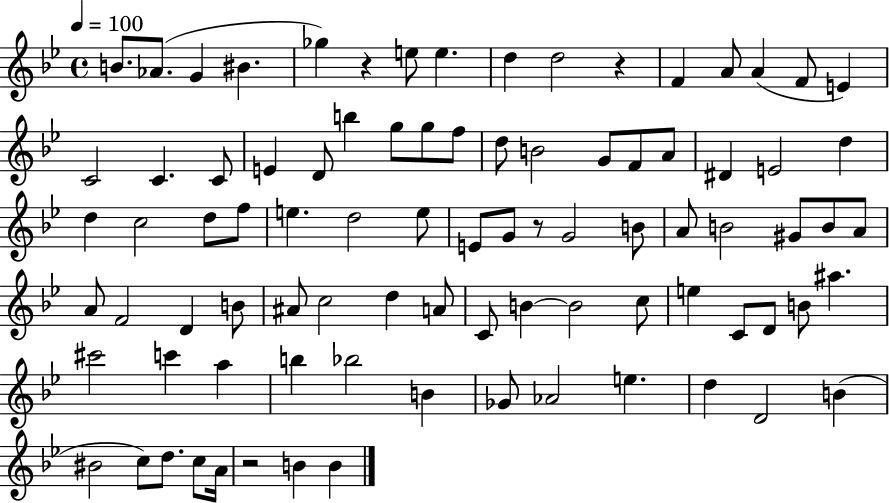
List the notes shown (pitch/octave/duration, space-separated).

B4/e. Ab4/e. G4/q B#4/q. Gb5/q R/q E5/e E5/q. D5/q D5/h R/q F4/q A4/e A4/q F4/e E4/q C4/h C4/q. C4/e E4/q D4/e B5/q G5/e G5/e F5/e D5/e B4/h G4/e F4/e A4/e D#4/q E4/h D5/q D5/q C5/h D5/e F5/e E5/q. D5/h E5/e E4/e G4/e R/e G4/h B4/e A4/e B4/h G#4/e B4/e A4/e A4/e F4/h D4/q B4/e A#4/e C5/h D5/q A4/e C4/e B4/q B4/h C5/e E5/q C4/e D4/e B4/e A#5/q. C#6/h C6/q A5/q B5/q Bb5/h B4/q Gb4/e Ab4/h E5/q. D5/q D4/h B4/q B#4/h C5/e D5/e. C5/e A4/s R/h B4/q B4/q